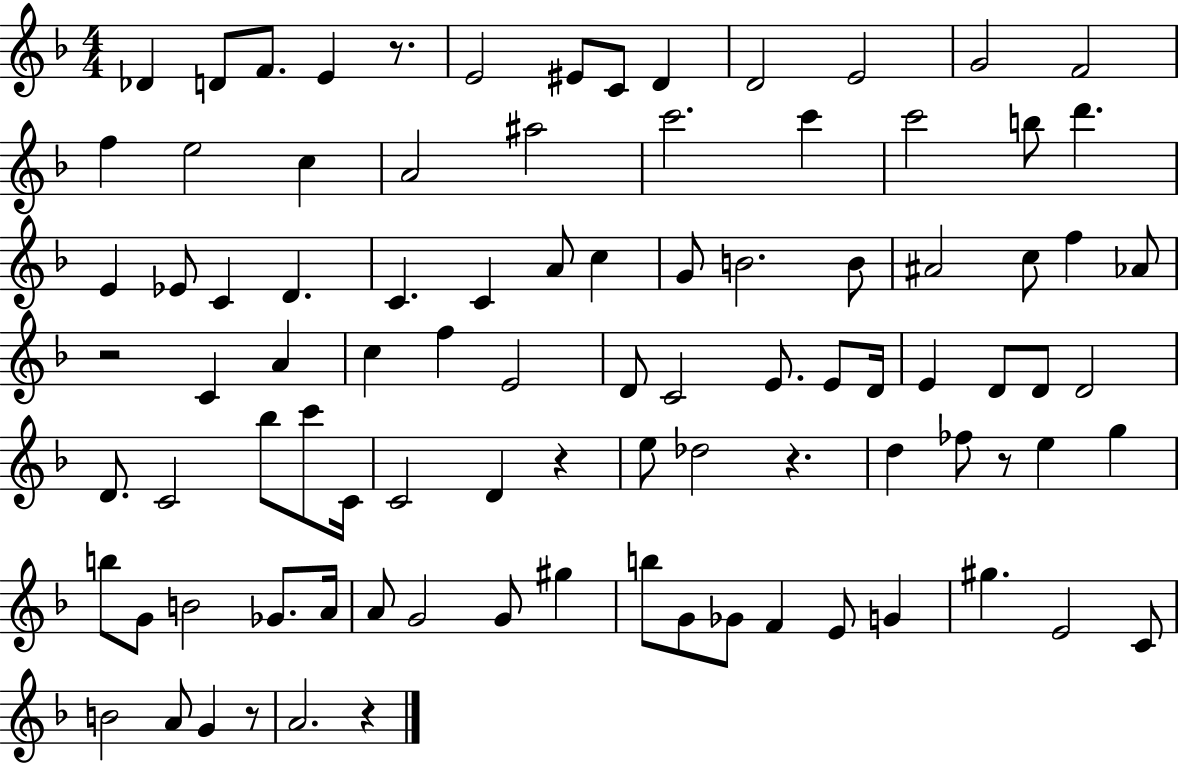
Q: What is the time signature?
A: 4/4